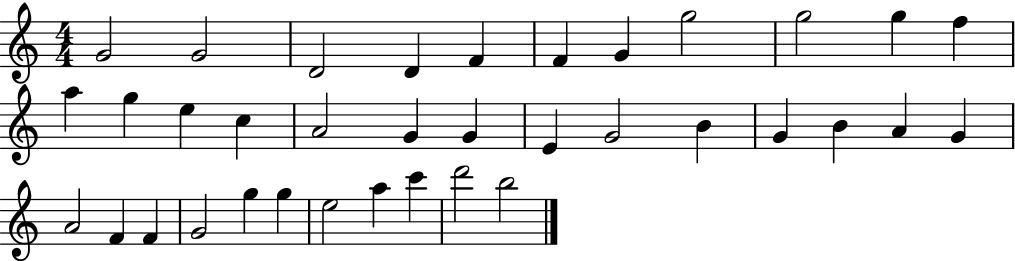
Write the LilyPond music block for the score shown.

{
  \clef treble
  \numericTimeSignature
  \time 4/4
  \key c \major
  g'2 g'2 | d'2 d'4 f'4 | f'4 g'4 g''2 | g''2 g''4 f''4 | \break a''4 g''4 e''4 c''4 | a'2 g'4 g'4 | e'4 g'2 b'4 | g'4 b'4 a'4 g'4 | \break a'2 f'4 f'4 | g'2 g''4 g''4 | e''2 a''4 c'''4 | d'''2 b''2 | \break \bar "|."
}